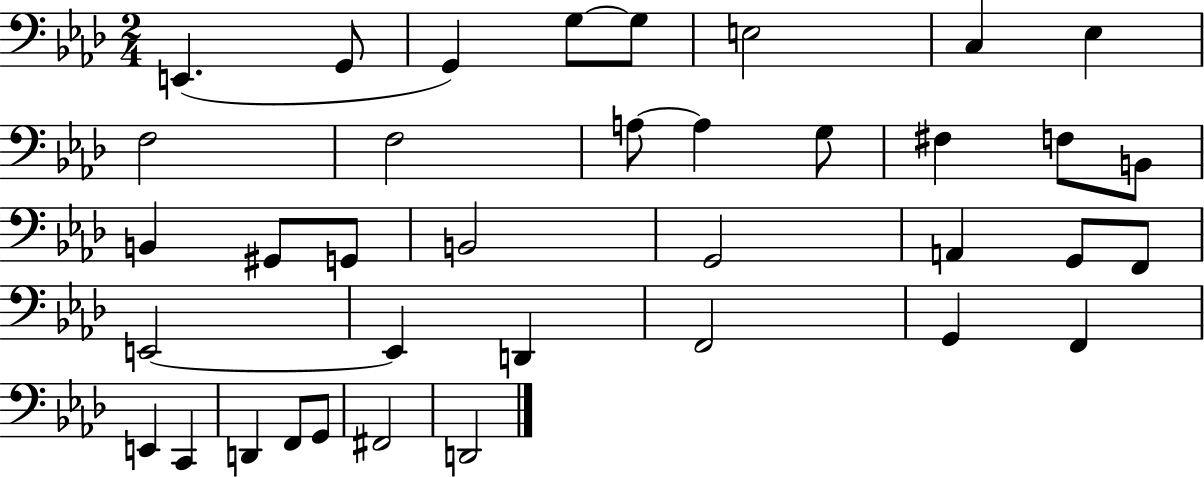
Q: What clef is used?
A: bass